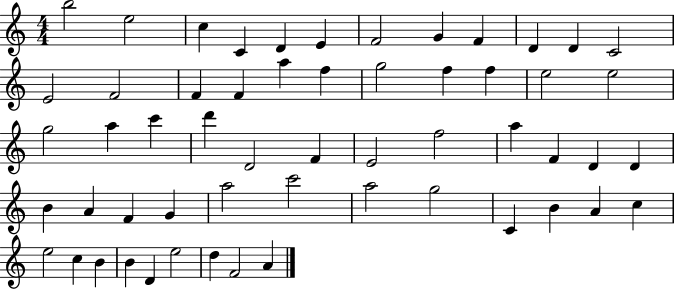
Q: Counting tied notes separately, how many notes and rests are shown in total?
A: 56